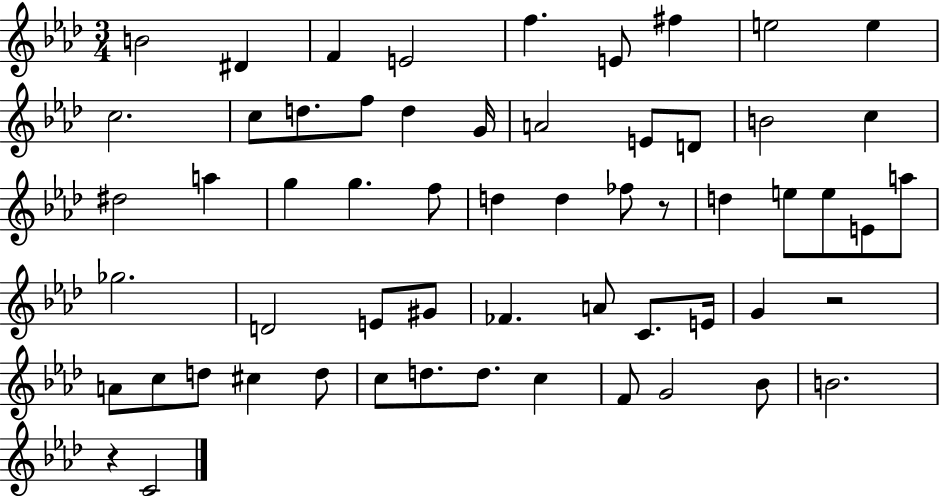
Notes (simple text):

B4/h D#4/q F4/q E4/h F5/q. E4/e F#5/q E5/h E5/q C5/h. C5/e D5/e. F5/e D5/q G4/s A4/h E4/e D4/e B4/h C5/q D#5/h A5/q G5/q G5/q. F5/e D5/q D5/q Fb5/e R/e D5/q E5/e E5/e E4/e A5/e Gb5/h. D4/h E4/e G#4/e Fb4/q. A4/e C4/e. E4/s G4/q R/h A4/e C5/e D5/e C#5/q D5/e C5/e D5/e. D5/e. C5/q F4/e G4/h Bb4/e B4/h. R/q C4/h